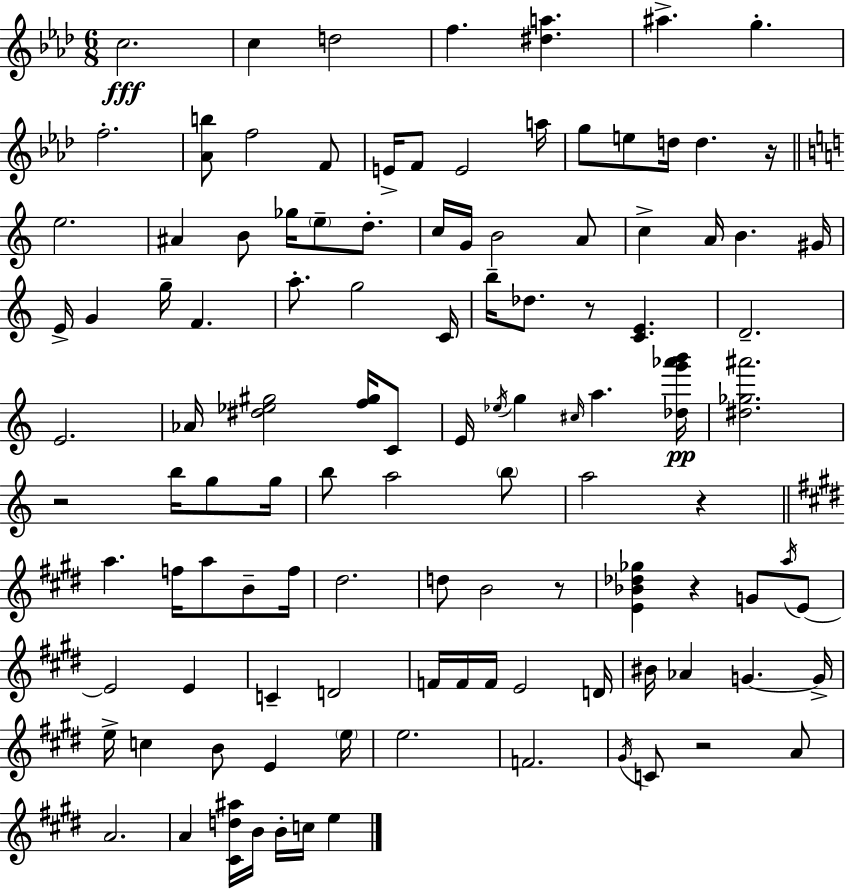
{
  \clef treble
  \numericTimeSignature
  \time 6/8
  \key f \minor
  c''2.\fff | c''4 d''2 | f''4. <dis'' a''>4. | ais''4.-> g''4.-. | \break f''2.-. | <aes' b''>8 f''2 f'8 | e'16-> f'8 e'2 a''16 | g''8 e''8 d''16 d''4. r16 | \break \bar "||" \break \key c \major e''2. | ais'4 b'8 ges''16 \parenthesize e''8-- d''8.-. | c''16 g'16 b'2 a'8 | c''4-> a'16 b'4. gis'16 | \break e'16-> g'4 g''16-- f'4. | a''8.-. g''2 c'16 | b''16-- des''8. r8 <c' e'>4. | d'2.-- | \break e'2. | aes'16 <dis'' ees'' gis''>2 <f'' gis''>16 c'8 | e'16 \acciaccatura { ees''16 } g''4 \grace { cis''16 } a''4. <des'' g''' aes''' b'''>16\pp | <dis'' ges'' ais'''>2. | \break r2 b''16 g''8 g''16 | b''8 a''2 \parenthesize b''8 | a''2 r4 | \bar "||" \break \key e \major a''4. f''16 a''8 b'8-- f''16 | dis''2. | d''8 b'2 r8 | <e' bes' des'' ges''>4 r4 g'8 \acciaccatura { a''16 } e'8~ | \break e'2 e'4 | c'4-- d'2 | f'16 f'16 f'16 e'2 d'16 | bis'16 aes'4 g'4.~ g'16-> | \break e''16-> c''4 b'8 e'4 \parenthesize e''16 | e''2. | f'2. | \acciaccatura { gis'16 } c'8 r2 a'8 | \break a'2. | a'4 <cis' d'' ais''>16 b'16 b'16-. c''16 e''4 | \bar "|."
}